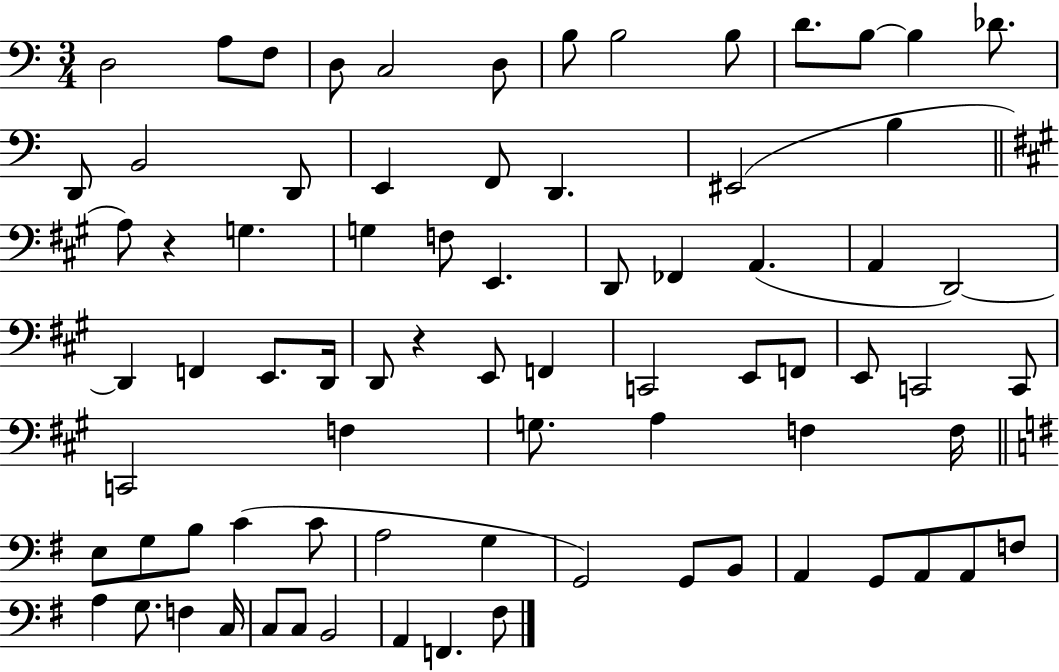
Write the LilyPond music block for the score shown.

{
  \clef bass
  \numericTimeSignature
  \time 3/4
  \key c \major
  d2 a8 f8 | d8 c2 d8 | b8 b2 b8 | d'8. b8~ b4 des'8. | \break d,8 b,2 d,8 | e,4 f,8 d,4. | eis,2( b4 | \bar "||" \break \key a \major a8) r4 g4. | g4 f8 e,4. | d,8 fes,4 a,4.( | a,4 d,2~) | \break d,4 f,4 e,8. d,16 | d,8 r4 e,8 f,4 | c,2 e,8 f,8 | e,8 c,2 c,8 | \break c,2 f4 | g8. a4 f4 f16 | \bar "||" \break \key g \major e8 g8 b8 c'4( c'8 | a2 g4 | g,2) g,8 b,8 | a,4 g,8 a,8 a,8 f8 | \break a4 g8. f4 c16 | c8 c8 b,2 | a,4 f,4. fis8 | \bar "|."
}